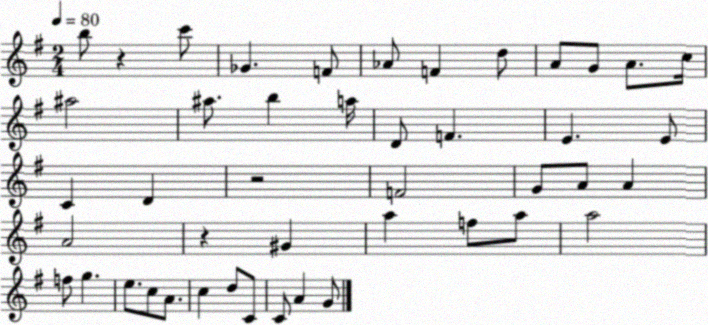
X:1
T:
M:2/4
L:1/8
Q:1/4=80
K:G
b z2 c' | _G3 =F | _A =F2 d | A G A3/2 c/2 |
^a4 | ^a3/2 b2 =a/2 | D =F3 | E3 E |
C2 D2 | z4 | =F4 | G A A2 |
A4 | z2 ^G2 | a2 =f a | a4 |
=f g3 | e3/2 c A3/2 | c2 d C | C A2 G |]